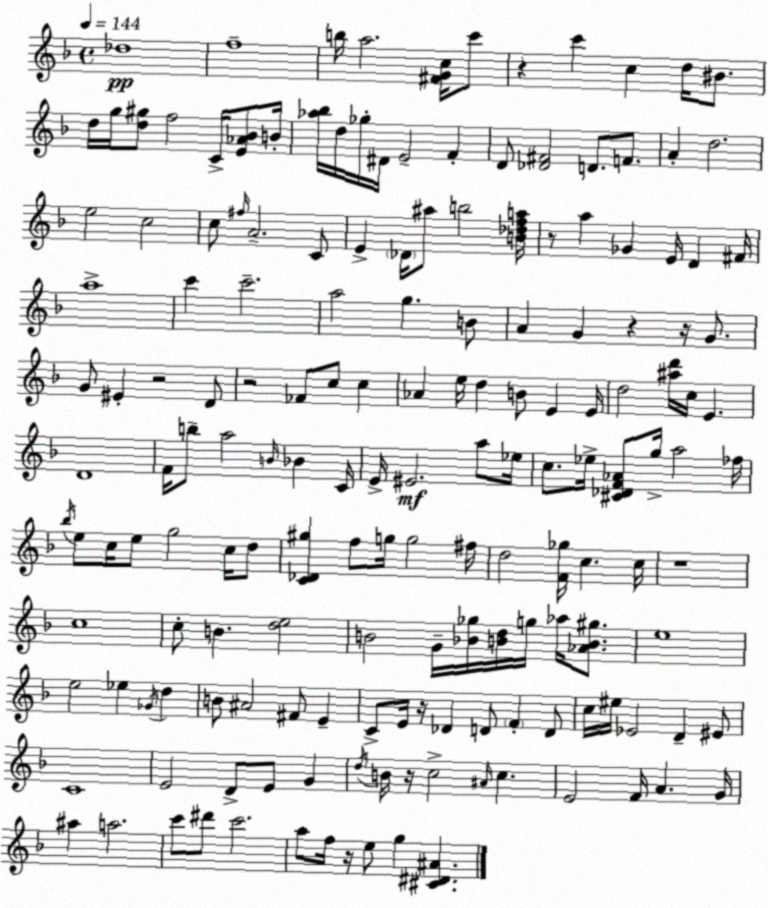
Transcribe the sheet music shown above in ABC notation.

X:1
T:
M:C
L:1/8
Q:1/4=144
K:F
!pp!_d8 | !tenuto!f8 | =b/2 a6 [^FGc]/2 c' | z2 c'2 c2 d/2 ^B3/2 |
d/2 g/2 [d^g] f4 !accent!C/2 [E_AB] .=B/2 | [_ab]/2 d/2 ._g/2 ^D/2 !tenuto!E4 .F2 | D [_D^F]4 =D3/2 =F3/2 | .A2 d6 |
e4 c4 | c {^f/2} !tenuto!A6 C | !accent!E2 _D/2 ^a =b4 [=B_df=a]/2 | z a2 _G2 E/2 D2 ^F/2 |
!accent!a8 | c'2 !tenuto!c'6 | a4 g3 =B | A2 G2 z2 z/2 G3/2 |
G .^E2 z4 D | z4 _F c c2 | _A2 e/2 d2 =B E2 E/2 | d4 [^ad']/2 c/2 E3 |
D8 | F/2 !tenuto!=b a4 {=B/2} _B2 C/2 | !accent!E/2 !mf!^E6 a _e/2 | c3/2 !accent!_e/2 [^C_DF_A] !accent!g/2 =a4 _f/2 |
{/b/2} e c/2 e g4 c/2 d | [C_D^g]2 f =g/2 =g4 ^f/2 | d4 [F_g]/2 c3 c/2 | z8 |
c8 | .c =B3 [de]4 | =B4 !tenuto!G/2 [_B_g]/2 [=Bd]/2 =g/2 _a/2 [_A=B^g]3/2 | e8 |
e4 _e2 {/_G/2} d2 | =B ^A4 ^F !tenuto!E2 | !accent!C E/2 z/2 _D2 =D .F2 =D | c/2 ^e/2 _E4 !tenuto!D2 ^E |
C8 | E4 !accent!D E G2 | {/d/2} =B/2 z/2 !accent!c4 {^A/2} c3 | E4 F/2 A3 G/2 |
^a2 =a6 | c' ^d' c'6 | a f/2 z/2 e g2 [^C^D^A]3 |]